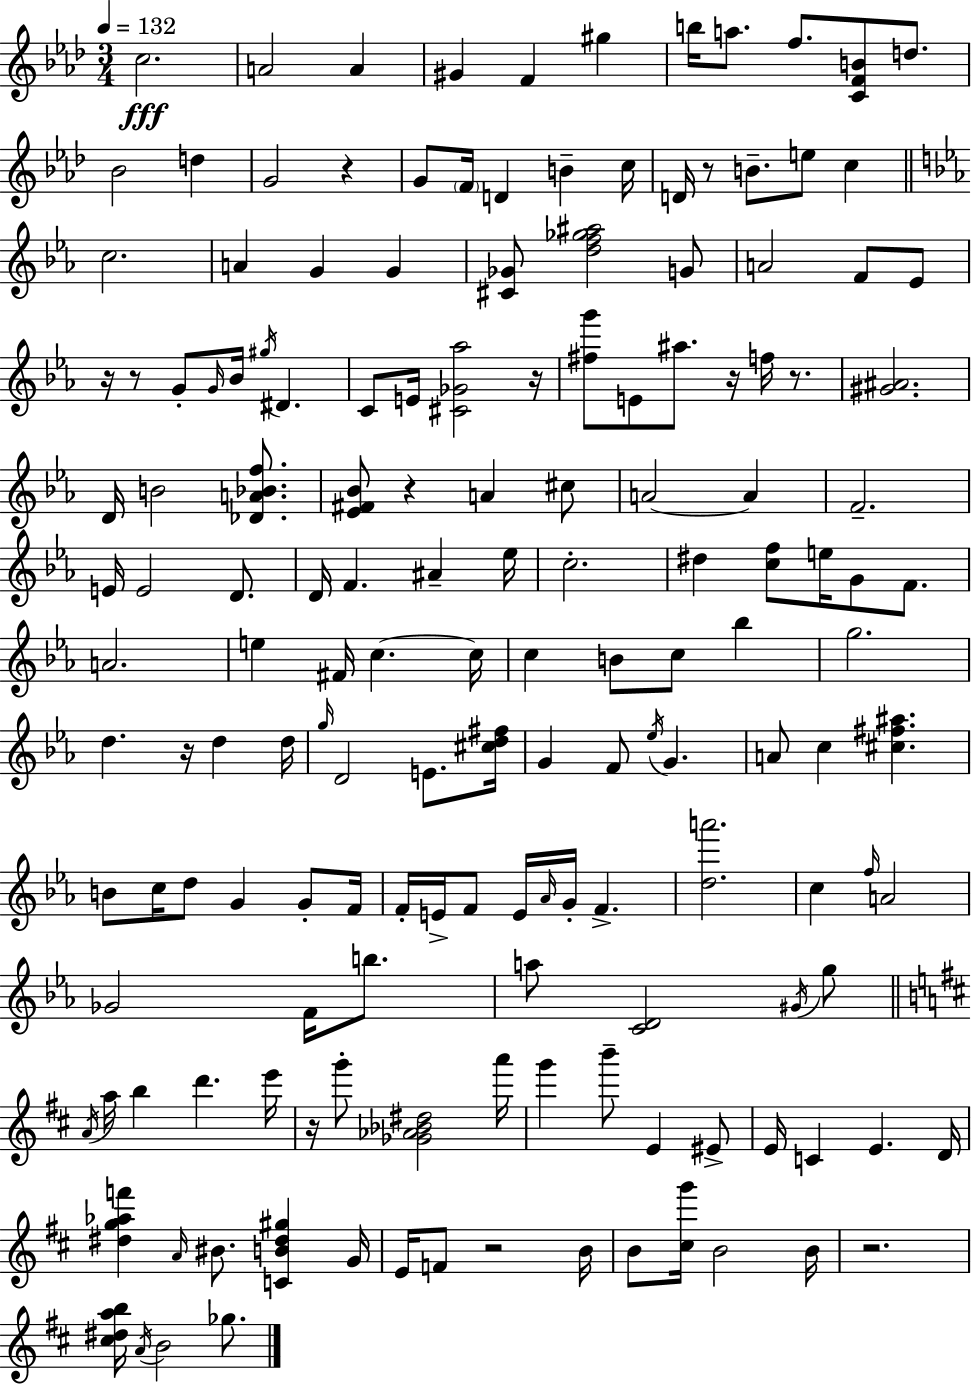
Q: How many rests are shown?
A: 12